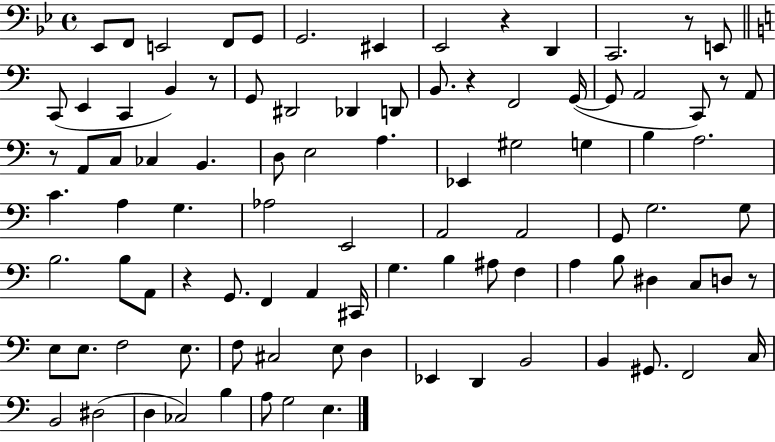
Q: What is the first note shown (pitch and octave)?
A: Eb2